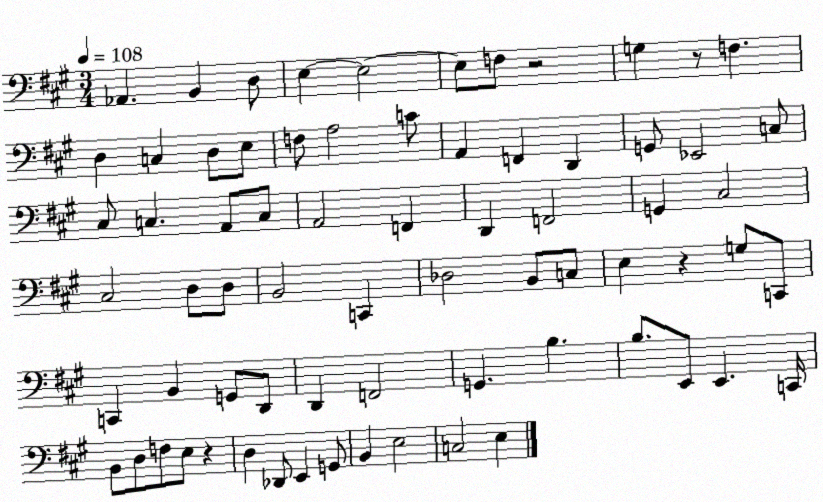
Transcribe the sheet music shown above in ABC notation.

X:1
T:
M:3/4
L:1/8
Q:1/4=108
K:A clef=bass
_A,,3 B,,2 D, | E,2- E,4- | E, =F, z4 | =G,2 z =F,3 |
D,2 =C,2 D, E, | =F, A,4 =C | A,,2 =F,,2 D,,2 | =G,, _E,,4 =C, |
C, =C,3 A,, =C, | A,,4 =F,,2 | D,,2 =F,,4 | =G,,2 C,4 |
C,4 D, D, | B,,4 =C,,2 | _D,4 B,, =C, | E,2 z2 =G, =C,, |
=C,,2 B,,2 =G,, D,, | D,,2 =F,,4 | =G,,3 B,3 | B,3/2 E,, E,,3 =C,,/2 |
B,, D, =F, E, z2 | D,2 _D,, E,,2 =G,, | B,,2 E,4 | =C,4 E,2 |]